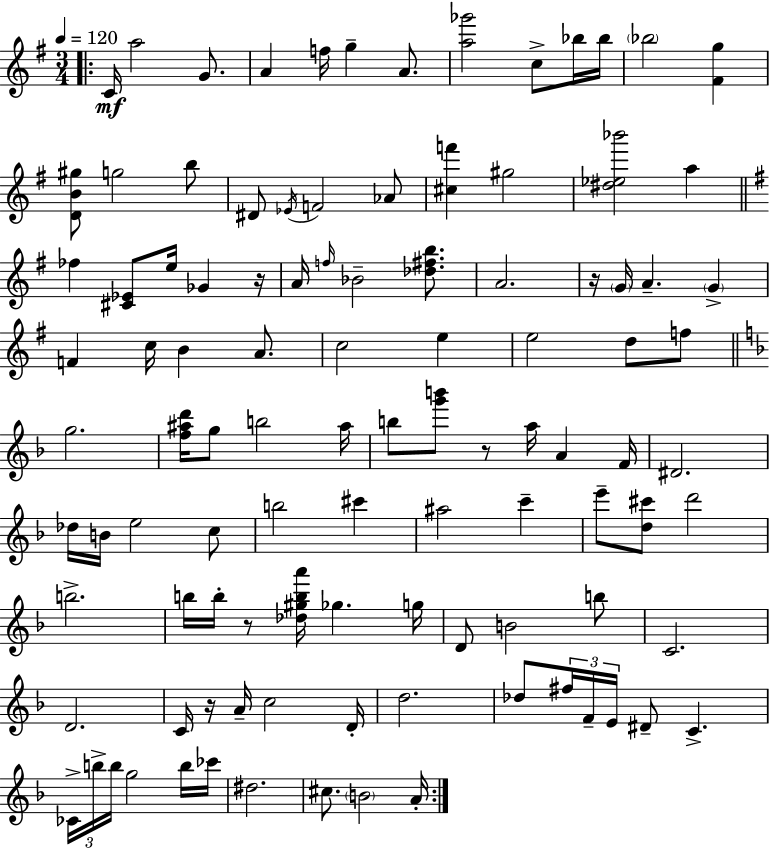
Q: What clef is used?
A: treble